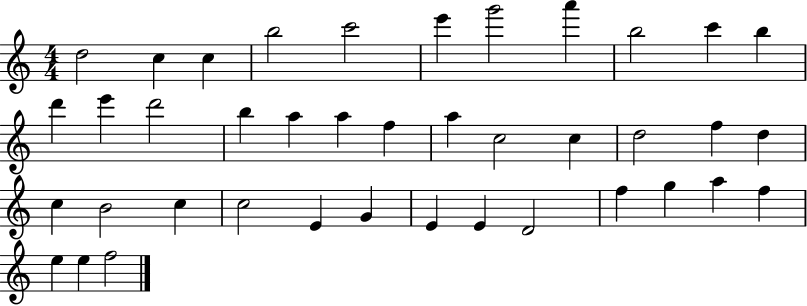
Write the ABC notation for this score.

X:1
T:
M:4/4
L:1/8
K:C
d4 c2 c2 | b4 c'4 | e'2 g'4 a'2 | b4 c'2 b2 |
d'2 e'2 d'4 | b2 a2 a2 f2 | a2 c4 c2 | d4 f2 d2 |
c2 B4 c2 | c4 E2 G2 | E2 E2 D4 | f2 g2 a2 f2 |
e2 e2 f4 |]